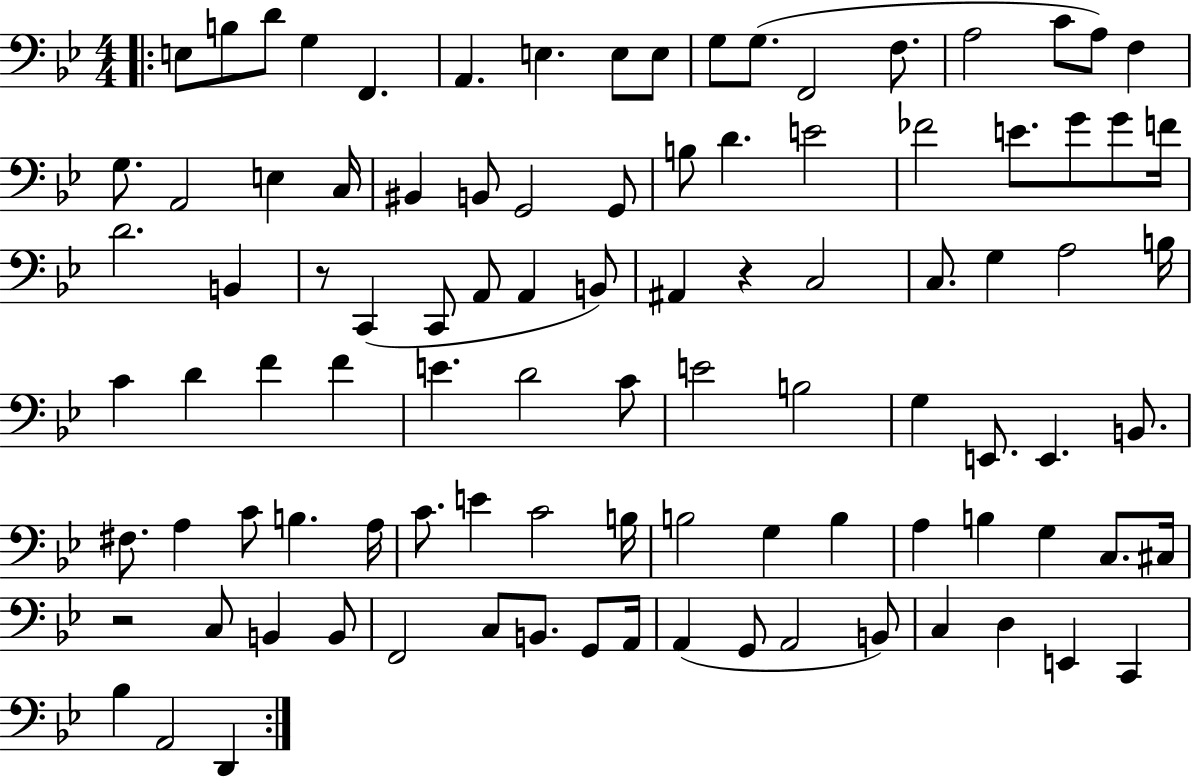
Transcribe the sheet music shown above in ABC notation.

X:1
T:
M:4/4
L:1/8
K:Bb clef=bass
|: =E, =B, D G,2 F,,3 | A,,3 =E,3 =E, =E, | G, (G,3/2 F,,4 F,3/2 | A,4 C A,) F,2 |
G,3/2 A,,4 =E,2 C,/2 | ^B,,2 =B,, G,,4 G,, | =B, D3 =E4 | _F4 =E3/2 G G =F/2 |
D6 =B,,2 | z (C,,2 C,, A,, A,,2 =B,,) | ^A,,2 z2 C,4 | C,3/2 G,2 A,4 =B,/2 |
C2 D2 F2 F2 | =E3 D4 C | =E4 =B,4 | G,2 =E,,3/2 =E,,3 =B,,3/2 |
^F,3/2 A,2 C =B,3 A,/2 | C3/2 =E2 C4 =B,/2 | =B,4 G,2 =B,2 | A,2 =B,2 G,2 C,3/2 ^C,/2 |
z4 C, =B,,2 =B,, | F,,4 C, =B,,3/2 G,, A,,/2 | (A,,2 G,, A,,4 =B,,) | C,2 D,2 =E,,2 C,,2 |
B,2 A,,4 D,,2 :|